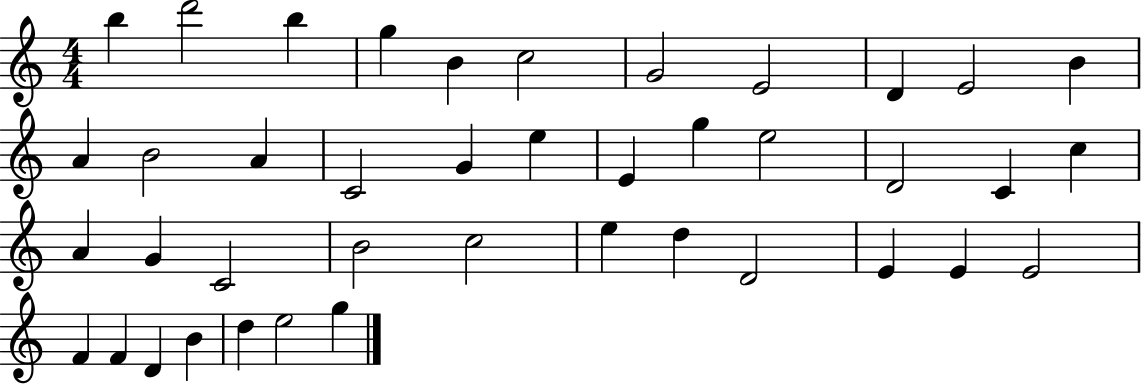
B5/q D6/h B5/q G5/q B4/q C5/h G4/h E4/h D4/q E4/h B4/q A4/q B4/h A4/q C4/h G4/q E5/q E4/q G5/q E5/h D4/h C4/q C5/q A4/q G4/q C4/h B4/h C5/h E5/q D5/q D4/h E4/q E4/q E4/h F4/q F4/q D4/q B4/q D5/q E5/h G5/q